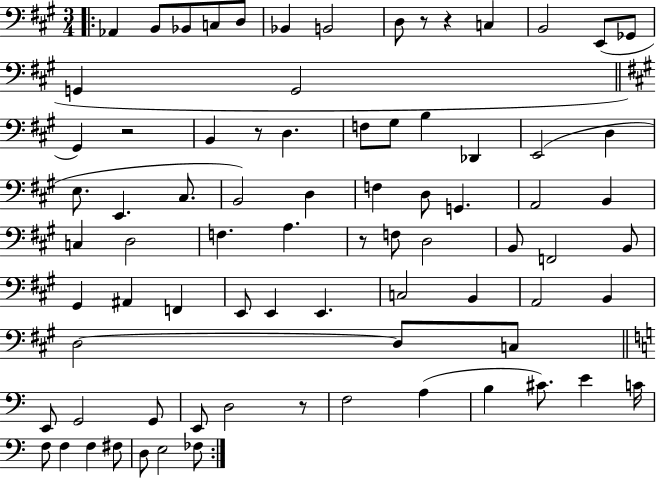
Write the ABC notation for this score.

X:1
T:
M:3/4
L:1/8
K:A clef=bass
|: _A,,2 B,, _B,, =C, D, | _B,,2 =B,,4 | D, z z2 =C,2 | B,,4 (E,, _G,, |
=G,,2 =G,,4 ||
K:A clef=bass
G,,2) z4 | B,,2 z D,3 | =F, G, B,2 _D,,2 | (E,,4 D,2 |
E,3/2 E,,3 C,3/2 | B,,4) D,2 | =F,2 D, =G,,3 | A,,4 B,,2 |
=C,2 D,4 | =F,3 A,3 | z =F, D,4 | B,, =F,,4 B,, |
G,,2 ^A,,2 =F,,2 | E,, E,,2 E,,3 | =C,4 B,,2 | A,,4 B,,2 |
D,4- D, =C, ||
K:C clef=bass
E,, G,,4 G,, | E,, D,4 z | F,4 (A,2 | B,2 ^C3/2) E2 =C/2 |
F, F,2 F,2 ^F, | D, E,4 _F, :|